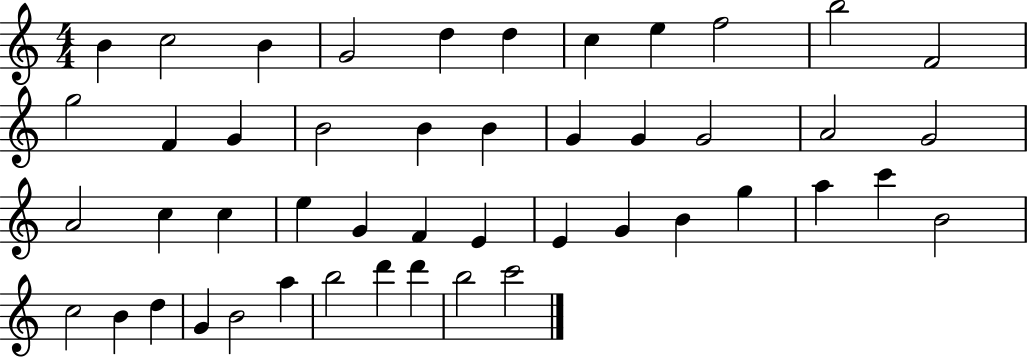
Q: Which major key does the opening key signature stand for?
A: C major